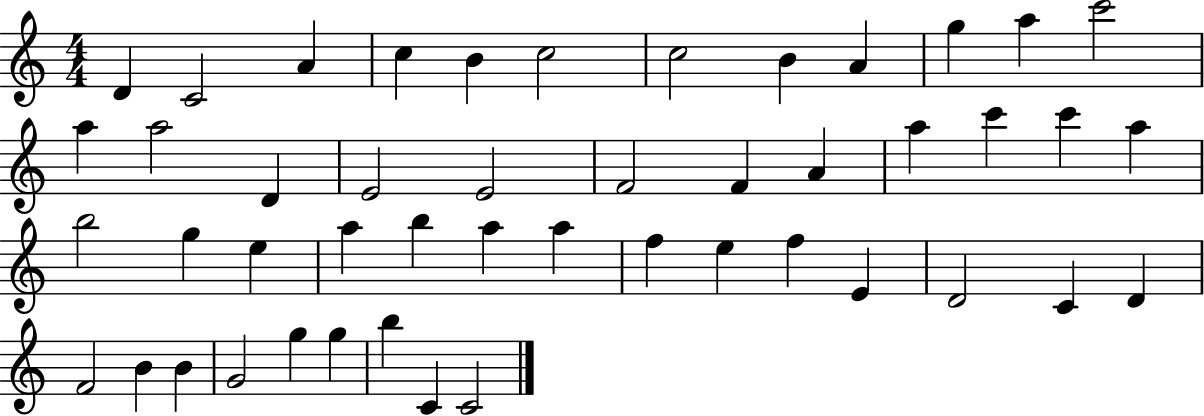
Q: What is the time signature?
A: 4/4